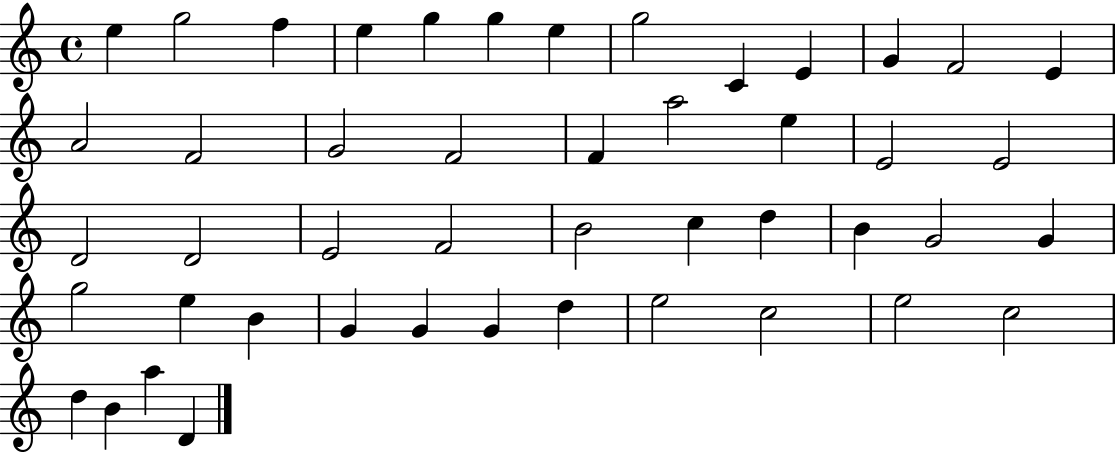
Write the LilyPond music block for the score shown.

{
  \clef treble
  \time 4/4
  \defaultTimeSignature
  \key c \major
  e''4 g''2 f''4 | e''4 g''4 g''4 e''4 | g''2 c'4 e'4 | g'4 f'2 e'4 | \break a'2 f'2 | g'2 f'2 | f'4 a''2 e''4 | e'2 e'2 | \break d'2 d'2 | e'2 f'2 | b'2 c''4 d''4 | b'4 g'2 g'4 | \break g''2 e''4 b'4 | g'4 g'4 g'4 d''4 | e''2 c''2 | e''2 c''2 | \break d''4 b'4 a''4 d'4 | \bar "|."
}